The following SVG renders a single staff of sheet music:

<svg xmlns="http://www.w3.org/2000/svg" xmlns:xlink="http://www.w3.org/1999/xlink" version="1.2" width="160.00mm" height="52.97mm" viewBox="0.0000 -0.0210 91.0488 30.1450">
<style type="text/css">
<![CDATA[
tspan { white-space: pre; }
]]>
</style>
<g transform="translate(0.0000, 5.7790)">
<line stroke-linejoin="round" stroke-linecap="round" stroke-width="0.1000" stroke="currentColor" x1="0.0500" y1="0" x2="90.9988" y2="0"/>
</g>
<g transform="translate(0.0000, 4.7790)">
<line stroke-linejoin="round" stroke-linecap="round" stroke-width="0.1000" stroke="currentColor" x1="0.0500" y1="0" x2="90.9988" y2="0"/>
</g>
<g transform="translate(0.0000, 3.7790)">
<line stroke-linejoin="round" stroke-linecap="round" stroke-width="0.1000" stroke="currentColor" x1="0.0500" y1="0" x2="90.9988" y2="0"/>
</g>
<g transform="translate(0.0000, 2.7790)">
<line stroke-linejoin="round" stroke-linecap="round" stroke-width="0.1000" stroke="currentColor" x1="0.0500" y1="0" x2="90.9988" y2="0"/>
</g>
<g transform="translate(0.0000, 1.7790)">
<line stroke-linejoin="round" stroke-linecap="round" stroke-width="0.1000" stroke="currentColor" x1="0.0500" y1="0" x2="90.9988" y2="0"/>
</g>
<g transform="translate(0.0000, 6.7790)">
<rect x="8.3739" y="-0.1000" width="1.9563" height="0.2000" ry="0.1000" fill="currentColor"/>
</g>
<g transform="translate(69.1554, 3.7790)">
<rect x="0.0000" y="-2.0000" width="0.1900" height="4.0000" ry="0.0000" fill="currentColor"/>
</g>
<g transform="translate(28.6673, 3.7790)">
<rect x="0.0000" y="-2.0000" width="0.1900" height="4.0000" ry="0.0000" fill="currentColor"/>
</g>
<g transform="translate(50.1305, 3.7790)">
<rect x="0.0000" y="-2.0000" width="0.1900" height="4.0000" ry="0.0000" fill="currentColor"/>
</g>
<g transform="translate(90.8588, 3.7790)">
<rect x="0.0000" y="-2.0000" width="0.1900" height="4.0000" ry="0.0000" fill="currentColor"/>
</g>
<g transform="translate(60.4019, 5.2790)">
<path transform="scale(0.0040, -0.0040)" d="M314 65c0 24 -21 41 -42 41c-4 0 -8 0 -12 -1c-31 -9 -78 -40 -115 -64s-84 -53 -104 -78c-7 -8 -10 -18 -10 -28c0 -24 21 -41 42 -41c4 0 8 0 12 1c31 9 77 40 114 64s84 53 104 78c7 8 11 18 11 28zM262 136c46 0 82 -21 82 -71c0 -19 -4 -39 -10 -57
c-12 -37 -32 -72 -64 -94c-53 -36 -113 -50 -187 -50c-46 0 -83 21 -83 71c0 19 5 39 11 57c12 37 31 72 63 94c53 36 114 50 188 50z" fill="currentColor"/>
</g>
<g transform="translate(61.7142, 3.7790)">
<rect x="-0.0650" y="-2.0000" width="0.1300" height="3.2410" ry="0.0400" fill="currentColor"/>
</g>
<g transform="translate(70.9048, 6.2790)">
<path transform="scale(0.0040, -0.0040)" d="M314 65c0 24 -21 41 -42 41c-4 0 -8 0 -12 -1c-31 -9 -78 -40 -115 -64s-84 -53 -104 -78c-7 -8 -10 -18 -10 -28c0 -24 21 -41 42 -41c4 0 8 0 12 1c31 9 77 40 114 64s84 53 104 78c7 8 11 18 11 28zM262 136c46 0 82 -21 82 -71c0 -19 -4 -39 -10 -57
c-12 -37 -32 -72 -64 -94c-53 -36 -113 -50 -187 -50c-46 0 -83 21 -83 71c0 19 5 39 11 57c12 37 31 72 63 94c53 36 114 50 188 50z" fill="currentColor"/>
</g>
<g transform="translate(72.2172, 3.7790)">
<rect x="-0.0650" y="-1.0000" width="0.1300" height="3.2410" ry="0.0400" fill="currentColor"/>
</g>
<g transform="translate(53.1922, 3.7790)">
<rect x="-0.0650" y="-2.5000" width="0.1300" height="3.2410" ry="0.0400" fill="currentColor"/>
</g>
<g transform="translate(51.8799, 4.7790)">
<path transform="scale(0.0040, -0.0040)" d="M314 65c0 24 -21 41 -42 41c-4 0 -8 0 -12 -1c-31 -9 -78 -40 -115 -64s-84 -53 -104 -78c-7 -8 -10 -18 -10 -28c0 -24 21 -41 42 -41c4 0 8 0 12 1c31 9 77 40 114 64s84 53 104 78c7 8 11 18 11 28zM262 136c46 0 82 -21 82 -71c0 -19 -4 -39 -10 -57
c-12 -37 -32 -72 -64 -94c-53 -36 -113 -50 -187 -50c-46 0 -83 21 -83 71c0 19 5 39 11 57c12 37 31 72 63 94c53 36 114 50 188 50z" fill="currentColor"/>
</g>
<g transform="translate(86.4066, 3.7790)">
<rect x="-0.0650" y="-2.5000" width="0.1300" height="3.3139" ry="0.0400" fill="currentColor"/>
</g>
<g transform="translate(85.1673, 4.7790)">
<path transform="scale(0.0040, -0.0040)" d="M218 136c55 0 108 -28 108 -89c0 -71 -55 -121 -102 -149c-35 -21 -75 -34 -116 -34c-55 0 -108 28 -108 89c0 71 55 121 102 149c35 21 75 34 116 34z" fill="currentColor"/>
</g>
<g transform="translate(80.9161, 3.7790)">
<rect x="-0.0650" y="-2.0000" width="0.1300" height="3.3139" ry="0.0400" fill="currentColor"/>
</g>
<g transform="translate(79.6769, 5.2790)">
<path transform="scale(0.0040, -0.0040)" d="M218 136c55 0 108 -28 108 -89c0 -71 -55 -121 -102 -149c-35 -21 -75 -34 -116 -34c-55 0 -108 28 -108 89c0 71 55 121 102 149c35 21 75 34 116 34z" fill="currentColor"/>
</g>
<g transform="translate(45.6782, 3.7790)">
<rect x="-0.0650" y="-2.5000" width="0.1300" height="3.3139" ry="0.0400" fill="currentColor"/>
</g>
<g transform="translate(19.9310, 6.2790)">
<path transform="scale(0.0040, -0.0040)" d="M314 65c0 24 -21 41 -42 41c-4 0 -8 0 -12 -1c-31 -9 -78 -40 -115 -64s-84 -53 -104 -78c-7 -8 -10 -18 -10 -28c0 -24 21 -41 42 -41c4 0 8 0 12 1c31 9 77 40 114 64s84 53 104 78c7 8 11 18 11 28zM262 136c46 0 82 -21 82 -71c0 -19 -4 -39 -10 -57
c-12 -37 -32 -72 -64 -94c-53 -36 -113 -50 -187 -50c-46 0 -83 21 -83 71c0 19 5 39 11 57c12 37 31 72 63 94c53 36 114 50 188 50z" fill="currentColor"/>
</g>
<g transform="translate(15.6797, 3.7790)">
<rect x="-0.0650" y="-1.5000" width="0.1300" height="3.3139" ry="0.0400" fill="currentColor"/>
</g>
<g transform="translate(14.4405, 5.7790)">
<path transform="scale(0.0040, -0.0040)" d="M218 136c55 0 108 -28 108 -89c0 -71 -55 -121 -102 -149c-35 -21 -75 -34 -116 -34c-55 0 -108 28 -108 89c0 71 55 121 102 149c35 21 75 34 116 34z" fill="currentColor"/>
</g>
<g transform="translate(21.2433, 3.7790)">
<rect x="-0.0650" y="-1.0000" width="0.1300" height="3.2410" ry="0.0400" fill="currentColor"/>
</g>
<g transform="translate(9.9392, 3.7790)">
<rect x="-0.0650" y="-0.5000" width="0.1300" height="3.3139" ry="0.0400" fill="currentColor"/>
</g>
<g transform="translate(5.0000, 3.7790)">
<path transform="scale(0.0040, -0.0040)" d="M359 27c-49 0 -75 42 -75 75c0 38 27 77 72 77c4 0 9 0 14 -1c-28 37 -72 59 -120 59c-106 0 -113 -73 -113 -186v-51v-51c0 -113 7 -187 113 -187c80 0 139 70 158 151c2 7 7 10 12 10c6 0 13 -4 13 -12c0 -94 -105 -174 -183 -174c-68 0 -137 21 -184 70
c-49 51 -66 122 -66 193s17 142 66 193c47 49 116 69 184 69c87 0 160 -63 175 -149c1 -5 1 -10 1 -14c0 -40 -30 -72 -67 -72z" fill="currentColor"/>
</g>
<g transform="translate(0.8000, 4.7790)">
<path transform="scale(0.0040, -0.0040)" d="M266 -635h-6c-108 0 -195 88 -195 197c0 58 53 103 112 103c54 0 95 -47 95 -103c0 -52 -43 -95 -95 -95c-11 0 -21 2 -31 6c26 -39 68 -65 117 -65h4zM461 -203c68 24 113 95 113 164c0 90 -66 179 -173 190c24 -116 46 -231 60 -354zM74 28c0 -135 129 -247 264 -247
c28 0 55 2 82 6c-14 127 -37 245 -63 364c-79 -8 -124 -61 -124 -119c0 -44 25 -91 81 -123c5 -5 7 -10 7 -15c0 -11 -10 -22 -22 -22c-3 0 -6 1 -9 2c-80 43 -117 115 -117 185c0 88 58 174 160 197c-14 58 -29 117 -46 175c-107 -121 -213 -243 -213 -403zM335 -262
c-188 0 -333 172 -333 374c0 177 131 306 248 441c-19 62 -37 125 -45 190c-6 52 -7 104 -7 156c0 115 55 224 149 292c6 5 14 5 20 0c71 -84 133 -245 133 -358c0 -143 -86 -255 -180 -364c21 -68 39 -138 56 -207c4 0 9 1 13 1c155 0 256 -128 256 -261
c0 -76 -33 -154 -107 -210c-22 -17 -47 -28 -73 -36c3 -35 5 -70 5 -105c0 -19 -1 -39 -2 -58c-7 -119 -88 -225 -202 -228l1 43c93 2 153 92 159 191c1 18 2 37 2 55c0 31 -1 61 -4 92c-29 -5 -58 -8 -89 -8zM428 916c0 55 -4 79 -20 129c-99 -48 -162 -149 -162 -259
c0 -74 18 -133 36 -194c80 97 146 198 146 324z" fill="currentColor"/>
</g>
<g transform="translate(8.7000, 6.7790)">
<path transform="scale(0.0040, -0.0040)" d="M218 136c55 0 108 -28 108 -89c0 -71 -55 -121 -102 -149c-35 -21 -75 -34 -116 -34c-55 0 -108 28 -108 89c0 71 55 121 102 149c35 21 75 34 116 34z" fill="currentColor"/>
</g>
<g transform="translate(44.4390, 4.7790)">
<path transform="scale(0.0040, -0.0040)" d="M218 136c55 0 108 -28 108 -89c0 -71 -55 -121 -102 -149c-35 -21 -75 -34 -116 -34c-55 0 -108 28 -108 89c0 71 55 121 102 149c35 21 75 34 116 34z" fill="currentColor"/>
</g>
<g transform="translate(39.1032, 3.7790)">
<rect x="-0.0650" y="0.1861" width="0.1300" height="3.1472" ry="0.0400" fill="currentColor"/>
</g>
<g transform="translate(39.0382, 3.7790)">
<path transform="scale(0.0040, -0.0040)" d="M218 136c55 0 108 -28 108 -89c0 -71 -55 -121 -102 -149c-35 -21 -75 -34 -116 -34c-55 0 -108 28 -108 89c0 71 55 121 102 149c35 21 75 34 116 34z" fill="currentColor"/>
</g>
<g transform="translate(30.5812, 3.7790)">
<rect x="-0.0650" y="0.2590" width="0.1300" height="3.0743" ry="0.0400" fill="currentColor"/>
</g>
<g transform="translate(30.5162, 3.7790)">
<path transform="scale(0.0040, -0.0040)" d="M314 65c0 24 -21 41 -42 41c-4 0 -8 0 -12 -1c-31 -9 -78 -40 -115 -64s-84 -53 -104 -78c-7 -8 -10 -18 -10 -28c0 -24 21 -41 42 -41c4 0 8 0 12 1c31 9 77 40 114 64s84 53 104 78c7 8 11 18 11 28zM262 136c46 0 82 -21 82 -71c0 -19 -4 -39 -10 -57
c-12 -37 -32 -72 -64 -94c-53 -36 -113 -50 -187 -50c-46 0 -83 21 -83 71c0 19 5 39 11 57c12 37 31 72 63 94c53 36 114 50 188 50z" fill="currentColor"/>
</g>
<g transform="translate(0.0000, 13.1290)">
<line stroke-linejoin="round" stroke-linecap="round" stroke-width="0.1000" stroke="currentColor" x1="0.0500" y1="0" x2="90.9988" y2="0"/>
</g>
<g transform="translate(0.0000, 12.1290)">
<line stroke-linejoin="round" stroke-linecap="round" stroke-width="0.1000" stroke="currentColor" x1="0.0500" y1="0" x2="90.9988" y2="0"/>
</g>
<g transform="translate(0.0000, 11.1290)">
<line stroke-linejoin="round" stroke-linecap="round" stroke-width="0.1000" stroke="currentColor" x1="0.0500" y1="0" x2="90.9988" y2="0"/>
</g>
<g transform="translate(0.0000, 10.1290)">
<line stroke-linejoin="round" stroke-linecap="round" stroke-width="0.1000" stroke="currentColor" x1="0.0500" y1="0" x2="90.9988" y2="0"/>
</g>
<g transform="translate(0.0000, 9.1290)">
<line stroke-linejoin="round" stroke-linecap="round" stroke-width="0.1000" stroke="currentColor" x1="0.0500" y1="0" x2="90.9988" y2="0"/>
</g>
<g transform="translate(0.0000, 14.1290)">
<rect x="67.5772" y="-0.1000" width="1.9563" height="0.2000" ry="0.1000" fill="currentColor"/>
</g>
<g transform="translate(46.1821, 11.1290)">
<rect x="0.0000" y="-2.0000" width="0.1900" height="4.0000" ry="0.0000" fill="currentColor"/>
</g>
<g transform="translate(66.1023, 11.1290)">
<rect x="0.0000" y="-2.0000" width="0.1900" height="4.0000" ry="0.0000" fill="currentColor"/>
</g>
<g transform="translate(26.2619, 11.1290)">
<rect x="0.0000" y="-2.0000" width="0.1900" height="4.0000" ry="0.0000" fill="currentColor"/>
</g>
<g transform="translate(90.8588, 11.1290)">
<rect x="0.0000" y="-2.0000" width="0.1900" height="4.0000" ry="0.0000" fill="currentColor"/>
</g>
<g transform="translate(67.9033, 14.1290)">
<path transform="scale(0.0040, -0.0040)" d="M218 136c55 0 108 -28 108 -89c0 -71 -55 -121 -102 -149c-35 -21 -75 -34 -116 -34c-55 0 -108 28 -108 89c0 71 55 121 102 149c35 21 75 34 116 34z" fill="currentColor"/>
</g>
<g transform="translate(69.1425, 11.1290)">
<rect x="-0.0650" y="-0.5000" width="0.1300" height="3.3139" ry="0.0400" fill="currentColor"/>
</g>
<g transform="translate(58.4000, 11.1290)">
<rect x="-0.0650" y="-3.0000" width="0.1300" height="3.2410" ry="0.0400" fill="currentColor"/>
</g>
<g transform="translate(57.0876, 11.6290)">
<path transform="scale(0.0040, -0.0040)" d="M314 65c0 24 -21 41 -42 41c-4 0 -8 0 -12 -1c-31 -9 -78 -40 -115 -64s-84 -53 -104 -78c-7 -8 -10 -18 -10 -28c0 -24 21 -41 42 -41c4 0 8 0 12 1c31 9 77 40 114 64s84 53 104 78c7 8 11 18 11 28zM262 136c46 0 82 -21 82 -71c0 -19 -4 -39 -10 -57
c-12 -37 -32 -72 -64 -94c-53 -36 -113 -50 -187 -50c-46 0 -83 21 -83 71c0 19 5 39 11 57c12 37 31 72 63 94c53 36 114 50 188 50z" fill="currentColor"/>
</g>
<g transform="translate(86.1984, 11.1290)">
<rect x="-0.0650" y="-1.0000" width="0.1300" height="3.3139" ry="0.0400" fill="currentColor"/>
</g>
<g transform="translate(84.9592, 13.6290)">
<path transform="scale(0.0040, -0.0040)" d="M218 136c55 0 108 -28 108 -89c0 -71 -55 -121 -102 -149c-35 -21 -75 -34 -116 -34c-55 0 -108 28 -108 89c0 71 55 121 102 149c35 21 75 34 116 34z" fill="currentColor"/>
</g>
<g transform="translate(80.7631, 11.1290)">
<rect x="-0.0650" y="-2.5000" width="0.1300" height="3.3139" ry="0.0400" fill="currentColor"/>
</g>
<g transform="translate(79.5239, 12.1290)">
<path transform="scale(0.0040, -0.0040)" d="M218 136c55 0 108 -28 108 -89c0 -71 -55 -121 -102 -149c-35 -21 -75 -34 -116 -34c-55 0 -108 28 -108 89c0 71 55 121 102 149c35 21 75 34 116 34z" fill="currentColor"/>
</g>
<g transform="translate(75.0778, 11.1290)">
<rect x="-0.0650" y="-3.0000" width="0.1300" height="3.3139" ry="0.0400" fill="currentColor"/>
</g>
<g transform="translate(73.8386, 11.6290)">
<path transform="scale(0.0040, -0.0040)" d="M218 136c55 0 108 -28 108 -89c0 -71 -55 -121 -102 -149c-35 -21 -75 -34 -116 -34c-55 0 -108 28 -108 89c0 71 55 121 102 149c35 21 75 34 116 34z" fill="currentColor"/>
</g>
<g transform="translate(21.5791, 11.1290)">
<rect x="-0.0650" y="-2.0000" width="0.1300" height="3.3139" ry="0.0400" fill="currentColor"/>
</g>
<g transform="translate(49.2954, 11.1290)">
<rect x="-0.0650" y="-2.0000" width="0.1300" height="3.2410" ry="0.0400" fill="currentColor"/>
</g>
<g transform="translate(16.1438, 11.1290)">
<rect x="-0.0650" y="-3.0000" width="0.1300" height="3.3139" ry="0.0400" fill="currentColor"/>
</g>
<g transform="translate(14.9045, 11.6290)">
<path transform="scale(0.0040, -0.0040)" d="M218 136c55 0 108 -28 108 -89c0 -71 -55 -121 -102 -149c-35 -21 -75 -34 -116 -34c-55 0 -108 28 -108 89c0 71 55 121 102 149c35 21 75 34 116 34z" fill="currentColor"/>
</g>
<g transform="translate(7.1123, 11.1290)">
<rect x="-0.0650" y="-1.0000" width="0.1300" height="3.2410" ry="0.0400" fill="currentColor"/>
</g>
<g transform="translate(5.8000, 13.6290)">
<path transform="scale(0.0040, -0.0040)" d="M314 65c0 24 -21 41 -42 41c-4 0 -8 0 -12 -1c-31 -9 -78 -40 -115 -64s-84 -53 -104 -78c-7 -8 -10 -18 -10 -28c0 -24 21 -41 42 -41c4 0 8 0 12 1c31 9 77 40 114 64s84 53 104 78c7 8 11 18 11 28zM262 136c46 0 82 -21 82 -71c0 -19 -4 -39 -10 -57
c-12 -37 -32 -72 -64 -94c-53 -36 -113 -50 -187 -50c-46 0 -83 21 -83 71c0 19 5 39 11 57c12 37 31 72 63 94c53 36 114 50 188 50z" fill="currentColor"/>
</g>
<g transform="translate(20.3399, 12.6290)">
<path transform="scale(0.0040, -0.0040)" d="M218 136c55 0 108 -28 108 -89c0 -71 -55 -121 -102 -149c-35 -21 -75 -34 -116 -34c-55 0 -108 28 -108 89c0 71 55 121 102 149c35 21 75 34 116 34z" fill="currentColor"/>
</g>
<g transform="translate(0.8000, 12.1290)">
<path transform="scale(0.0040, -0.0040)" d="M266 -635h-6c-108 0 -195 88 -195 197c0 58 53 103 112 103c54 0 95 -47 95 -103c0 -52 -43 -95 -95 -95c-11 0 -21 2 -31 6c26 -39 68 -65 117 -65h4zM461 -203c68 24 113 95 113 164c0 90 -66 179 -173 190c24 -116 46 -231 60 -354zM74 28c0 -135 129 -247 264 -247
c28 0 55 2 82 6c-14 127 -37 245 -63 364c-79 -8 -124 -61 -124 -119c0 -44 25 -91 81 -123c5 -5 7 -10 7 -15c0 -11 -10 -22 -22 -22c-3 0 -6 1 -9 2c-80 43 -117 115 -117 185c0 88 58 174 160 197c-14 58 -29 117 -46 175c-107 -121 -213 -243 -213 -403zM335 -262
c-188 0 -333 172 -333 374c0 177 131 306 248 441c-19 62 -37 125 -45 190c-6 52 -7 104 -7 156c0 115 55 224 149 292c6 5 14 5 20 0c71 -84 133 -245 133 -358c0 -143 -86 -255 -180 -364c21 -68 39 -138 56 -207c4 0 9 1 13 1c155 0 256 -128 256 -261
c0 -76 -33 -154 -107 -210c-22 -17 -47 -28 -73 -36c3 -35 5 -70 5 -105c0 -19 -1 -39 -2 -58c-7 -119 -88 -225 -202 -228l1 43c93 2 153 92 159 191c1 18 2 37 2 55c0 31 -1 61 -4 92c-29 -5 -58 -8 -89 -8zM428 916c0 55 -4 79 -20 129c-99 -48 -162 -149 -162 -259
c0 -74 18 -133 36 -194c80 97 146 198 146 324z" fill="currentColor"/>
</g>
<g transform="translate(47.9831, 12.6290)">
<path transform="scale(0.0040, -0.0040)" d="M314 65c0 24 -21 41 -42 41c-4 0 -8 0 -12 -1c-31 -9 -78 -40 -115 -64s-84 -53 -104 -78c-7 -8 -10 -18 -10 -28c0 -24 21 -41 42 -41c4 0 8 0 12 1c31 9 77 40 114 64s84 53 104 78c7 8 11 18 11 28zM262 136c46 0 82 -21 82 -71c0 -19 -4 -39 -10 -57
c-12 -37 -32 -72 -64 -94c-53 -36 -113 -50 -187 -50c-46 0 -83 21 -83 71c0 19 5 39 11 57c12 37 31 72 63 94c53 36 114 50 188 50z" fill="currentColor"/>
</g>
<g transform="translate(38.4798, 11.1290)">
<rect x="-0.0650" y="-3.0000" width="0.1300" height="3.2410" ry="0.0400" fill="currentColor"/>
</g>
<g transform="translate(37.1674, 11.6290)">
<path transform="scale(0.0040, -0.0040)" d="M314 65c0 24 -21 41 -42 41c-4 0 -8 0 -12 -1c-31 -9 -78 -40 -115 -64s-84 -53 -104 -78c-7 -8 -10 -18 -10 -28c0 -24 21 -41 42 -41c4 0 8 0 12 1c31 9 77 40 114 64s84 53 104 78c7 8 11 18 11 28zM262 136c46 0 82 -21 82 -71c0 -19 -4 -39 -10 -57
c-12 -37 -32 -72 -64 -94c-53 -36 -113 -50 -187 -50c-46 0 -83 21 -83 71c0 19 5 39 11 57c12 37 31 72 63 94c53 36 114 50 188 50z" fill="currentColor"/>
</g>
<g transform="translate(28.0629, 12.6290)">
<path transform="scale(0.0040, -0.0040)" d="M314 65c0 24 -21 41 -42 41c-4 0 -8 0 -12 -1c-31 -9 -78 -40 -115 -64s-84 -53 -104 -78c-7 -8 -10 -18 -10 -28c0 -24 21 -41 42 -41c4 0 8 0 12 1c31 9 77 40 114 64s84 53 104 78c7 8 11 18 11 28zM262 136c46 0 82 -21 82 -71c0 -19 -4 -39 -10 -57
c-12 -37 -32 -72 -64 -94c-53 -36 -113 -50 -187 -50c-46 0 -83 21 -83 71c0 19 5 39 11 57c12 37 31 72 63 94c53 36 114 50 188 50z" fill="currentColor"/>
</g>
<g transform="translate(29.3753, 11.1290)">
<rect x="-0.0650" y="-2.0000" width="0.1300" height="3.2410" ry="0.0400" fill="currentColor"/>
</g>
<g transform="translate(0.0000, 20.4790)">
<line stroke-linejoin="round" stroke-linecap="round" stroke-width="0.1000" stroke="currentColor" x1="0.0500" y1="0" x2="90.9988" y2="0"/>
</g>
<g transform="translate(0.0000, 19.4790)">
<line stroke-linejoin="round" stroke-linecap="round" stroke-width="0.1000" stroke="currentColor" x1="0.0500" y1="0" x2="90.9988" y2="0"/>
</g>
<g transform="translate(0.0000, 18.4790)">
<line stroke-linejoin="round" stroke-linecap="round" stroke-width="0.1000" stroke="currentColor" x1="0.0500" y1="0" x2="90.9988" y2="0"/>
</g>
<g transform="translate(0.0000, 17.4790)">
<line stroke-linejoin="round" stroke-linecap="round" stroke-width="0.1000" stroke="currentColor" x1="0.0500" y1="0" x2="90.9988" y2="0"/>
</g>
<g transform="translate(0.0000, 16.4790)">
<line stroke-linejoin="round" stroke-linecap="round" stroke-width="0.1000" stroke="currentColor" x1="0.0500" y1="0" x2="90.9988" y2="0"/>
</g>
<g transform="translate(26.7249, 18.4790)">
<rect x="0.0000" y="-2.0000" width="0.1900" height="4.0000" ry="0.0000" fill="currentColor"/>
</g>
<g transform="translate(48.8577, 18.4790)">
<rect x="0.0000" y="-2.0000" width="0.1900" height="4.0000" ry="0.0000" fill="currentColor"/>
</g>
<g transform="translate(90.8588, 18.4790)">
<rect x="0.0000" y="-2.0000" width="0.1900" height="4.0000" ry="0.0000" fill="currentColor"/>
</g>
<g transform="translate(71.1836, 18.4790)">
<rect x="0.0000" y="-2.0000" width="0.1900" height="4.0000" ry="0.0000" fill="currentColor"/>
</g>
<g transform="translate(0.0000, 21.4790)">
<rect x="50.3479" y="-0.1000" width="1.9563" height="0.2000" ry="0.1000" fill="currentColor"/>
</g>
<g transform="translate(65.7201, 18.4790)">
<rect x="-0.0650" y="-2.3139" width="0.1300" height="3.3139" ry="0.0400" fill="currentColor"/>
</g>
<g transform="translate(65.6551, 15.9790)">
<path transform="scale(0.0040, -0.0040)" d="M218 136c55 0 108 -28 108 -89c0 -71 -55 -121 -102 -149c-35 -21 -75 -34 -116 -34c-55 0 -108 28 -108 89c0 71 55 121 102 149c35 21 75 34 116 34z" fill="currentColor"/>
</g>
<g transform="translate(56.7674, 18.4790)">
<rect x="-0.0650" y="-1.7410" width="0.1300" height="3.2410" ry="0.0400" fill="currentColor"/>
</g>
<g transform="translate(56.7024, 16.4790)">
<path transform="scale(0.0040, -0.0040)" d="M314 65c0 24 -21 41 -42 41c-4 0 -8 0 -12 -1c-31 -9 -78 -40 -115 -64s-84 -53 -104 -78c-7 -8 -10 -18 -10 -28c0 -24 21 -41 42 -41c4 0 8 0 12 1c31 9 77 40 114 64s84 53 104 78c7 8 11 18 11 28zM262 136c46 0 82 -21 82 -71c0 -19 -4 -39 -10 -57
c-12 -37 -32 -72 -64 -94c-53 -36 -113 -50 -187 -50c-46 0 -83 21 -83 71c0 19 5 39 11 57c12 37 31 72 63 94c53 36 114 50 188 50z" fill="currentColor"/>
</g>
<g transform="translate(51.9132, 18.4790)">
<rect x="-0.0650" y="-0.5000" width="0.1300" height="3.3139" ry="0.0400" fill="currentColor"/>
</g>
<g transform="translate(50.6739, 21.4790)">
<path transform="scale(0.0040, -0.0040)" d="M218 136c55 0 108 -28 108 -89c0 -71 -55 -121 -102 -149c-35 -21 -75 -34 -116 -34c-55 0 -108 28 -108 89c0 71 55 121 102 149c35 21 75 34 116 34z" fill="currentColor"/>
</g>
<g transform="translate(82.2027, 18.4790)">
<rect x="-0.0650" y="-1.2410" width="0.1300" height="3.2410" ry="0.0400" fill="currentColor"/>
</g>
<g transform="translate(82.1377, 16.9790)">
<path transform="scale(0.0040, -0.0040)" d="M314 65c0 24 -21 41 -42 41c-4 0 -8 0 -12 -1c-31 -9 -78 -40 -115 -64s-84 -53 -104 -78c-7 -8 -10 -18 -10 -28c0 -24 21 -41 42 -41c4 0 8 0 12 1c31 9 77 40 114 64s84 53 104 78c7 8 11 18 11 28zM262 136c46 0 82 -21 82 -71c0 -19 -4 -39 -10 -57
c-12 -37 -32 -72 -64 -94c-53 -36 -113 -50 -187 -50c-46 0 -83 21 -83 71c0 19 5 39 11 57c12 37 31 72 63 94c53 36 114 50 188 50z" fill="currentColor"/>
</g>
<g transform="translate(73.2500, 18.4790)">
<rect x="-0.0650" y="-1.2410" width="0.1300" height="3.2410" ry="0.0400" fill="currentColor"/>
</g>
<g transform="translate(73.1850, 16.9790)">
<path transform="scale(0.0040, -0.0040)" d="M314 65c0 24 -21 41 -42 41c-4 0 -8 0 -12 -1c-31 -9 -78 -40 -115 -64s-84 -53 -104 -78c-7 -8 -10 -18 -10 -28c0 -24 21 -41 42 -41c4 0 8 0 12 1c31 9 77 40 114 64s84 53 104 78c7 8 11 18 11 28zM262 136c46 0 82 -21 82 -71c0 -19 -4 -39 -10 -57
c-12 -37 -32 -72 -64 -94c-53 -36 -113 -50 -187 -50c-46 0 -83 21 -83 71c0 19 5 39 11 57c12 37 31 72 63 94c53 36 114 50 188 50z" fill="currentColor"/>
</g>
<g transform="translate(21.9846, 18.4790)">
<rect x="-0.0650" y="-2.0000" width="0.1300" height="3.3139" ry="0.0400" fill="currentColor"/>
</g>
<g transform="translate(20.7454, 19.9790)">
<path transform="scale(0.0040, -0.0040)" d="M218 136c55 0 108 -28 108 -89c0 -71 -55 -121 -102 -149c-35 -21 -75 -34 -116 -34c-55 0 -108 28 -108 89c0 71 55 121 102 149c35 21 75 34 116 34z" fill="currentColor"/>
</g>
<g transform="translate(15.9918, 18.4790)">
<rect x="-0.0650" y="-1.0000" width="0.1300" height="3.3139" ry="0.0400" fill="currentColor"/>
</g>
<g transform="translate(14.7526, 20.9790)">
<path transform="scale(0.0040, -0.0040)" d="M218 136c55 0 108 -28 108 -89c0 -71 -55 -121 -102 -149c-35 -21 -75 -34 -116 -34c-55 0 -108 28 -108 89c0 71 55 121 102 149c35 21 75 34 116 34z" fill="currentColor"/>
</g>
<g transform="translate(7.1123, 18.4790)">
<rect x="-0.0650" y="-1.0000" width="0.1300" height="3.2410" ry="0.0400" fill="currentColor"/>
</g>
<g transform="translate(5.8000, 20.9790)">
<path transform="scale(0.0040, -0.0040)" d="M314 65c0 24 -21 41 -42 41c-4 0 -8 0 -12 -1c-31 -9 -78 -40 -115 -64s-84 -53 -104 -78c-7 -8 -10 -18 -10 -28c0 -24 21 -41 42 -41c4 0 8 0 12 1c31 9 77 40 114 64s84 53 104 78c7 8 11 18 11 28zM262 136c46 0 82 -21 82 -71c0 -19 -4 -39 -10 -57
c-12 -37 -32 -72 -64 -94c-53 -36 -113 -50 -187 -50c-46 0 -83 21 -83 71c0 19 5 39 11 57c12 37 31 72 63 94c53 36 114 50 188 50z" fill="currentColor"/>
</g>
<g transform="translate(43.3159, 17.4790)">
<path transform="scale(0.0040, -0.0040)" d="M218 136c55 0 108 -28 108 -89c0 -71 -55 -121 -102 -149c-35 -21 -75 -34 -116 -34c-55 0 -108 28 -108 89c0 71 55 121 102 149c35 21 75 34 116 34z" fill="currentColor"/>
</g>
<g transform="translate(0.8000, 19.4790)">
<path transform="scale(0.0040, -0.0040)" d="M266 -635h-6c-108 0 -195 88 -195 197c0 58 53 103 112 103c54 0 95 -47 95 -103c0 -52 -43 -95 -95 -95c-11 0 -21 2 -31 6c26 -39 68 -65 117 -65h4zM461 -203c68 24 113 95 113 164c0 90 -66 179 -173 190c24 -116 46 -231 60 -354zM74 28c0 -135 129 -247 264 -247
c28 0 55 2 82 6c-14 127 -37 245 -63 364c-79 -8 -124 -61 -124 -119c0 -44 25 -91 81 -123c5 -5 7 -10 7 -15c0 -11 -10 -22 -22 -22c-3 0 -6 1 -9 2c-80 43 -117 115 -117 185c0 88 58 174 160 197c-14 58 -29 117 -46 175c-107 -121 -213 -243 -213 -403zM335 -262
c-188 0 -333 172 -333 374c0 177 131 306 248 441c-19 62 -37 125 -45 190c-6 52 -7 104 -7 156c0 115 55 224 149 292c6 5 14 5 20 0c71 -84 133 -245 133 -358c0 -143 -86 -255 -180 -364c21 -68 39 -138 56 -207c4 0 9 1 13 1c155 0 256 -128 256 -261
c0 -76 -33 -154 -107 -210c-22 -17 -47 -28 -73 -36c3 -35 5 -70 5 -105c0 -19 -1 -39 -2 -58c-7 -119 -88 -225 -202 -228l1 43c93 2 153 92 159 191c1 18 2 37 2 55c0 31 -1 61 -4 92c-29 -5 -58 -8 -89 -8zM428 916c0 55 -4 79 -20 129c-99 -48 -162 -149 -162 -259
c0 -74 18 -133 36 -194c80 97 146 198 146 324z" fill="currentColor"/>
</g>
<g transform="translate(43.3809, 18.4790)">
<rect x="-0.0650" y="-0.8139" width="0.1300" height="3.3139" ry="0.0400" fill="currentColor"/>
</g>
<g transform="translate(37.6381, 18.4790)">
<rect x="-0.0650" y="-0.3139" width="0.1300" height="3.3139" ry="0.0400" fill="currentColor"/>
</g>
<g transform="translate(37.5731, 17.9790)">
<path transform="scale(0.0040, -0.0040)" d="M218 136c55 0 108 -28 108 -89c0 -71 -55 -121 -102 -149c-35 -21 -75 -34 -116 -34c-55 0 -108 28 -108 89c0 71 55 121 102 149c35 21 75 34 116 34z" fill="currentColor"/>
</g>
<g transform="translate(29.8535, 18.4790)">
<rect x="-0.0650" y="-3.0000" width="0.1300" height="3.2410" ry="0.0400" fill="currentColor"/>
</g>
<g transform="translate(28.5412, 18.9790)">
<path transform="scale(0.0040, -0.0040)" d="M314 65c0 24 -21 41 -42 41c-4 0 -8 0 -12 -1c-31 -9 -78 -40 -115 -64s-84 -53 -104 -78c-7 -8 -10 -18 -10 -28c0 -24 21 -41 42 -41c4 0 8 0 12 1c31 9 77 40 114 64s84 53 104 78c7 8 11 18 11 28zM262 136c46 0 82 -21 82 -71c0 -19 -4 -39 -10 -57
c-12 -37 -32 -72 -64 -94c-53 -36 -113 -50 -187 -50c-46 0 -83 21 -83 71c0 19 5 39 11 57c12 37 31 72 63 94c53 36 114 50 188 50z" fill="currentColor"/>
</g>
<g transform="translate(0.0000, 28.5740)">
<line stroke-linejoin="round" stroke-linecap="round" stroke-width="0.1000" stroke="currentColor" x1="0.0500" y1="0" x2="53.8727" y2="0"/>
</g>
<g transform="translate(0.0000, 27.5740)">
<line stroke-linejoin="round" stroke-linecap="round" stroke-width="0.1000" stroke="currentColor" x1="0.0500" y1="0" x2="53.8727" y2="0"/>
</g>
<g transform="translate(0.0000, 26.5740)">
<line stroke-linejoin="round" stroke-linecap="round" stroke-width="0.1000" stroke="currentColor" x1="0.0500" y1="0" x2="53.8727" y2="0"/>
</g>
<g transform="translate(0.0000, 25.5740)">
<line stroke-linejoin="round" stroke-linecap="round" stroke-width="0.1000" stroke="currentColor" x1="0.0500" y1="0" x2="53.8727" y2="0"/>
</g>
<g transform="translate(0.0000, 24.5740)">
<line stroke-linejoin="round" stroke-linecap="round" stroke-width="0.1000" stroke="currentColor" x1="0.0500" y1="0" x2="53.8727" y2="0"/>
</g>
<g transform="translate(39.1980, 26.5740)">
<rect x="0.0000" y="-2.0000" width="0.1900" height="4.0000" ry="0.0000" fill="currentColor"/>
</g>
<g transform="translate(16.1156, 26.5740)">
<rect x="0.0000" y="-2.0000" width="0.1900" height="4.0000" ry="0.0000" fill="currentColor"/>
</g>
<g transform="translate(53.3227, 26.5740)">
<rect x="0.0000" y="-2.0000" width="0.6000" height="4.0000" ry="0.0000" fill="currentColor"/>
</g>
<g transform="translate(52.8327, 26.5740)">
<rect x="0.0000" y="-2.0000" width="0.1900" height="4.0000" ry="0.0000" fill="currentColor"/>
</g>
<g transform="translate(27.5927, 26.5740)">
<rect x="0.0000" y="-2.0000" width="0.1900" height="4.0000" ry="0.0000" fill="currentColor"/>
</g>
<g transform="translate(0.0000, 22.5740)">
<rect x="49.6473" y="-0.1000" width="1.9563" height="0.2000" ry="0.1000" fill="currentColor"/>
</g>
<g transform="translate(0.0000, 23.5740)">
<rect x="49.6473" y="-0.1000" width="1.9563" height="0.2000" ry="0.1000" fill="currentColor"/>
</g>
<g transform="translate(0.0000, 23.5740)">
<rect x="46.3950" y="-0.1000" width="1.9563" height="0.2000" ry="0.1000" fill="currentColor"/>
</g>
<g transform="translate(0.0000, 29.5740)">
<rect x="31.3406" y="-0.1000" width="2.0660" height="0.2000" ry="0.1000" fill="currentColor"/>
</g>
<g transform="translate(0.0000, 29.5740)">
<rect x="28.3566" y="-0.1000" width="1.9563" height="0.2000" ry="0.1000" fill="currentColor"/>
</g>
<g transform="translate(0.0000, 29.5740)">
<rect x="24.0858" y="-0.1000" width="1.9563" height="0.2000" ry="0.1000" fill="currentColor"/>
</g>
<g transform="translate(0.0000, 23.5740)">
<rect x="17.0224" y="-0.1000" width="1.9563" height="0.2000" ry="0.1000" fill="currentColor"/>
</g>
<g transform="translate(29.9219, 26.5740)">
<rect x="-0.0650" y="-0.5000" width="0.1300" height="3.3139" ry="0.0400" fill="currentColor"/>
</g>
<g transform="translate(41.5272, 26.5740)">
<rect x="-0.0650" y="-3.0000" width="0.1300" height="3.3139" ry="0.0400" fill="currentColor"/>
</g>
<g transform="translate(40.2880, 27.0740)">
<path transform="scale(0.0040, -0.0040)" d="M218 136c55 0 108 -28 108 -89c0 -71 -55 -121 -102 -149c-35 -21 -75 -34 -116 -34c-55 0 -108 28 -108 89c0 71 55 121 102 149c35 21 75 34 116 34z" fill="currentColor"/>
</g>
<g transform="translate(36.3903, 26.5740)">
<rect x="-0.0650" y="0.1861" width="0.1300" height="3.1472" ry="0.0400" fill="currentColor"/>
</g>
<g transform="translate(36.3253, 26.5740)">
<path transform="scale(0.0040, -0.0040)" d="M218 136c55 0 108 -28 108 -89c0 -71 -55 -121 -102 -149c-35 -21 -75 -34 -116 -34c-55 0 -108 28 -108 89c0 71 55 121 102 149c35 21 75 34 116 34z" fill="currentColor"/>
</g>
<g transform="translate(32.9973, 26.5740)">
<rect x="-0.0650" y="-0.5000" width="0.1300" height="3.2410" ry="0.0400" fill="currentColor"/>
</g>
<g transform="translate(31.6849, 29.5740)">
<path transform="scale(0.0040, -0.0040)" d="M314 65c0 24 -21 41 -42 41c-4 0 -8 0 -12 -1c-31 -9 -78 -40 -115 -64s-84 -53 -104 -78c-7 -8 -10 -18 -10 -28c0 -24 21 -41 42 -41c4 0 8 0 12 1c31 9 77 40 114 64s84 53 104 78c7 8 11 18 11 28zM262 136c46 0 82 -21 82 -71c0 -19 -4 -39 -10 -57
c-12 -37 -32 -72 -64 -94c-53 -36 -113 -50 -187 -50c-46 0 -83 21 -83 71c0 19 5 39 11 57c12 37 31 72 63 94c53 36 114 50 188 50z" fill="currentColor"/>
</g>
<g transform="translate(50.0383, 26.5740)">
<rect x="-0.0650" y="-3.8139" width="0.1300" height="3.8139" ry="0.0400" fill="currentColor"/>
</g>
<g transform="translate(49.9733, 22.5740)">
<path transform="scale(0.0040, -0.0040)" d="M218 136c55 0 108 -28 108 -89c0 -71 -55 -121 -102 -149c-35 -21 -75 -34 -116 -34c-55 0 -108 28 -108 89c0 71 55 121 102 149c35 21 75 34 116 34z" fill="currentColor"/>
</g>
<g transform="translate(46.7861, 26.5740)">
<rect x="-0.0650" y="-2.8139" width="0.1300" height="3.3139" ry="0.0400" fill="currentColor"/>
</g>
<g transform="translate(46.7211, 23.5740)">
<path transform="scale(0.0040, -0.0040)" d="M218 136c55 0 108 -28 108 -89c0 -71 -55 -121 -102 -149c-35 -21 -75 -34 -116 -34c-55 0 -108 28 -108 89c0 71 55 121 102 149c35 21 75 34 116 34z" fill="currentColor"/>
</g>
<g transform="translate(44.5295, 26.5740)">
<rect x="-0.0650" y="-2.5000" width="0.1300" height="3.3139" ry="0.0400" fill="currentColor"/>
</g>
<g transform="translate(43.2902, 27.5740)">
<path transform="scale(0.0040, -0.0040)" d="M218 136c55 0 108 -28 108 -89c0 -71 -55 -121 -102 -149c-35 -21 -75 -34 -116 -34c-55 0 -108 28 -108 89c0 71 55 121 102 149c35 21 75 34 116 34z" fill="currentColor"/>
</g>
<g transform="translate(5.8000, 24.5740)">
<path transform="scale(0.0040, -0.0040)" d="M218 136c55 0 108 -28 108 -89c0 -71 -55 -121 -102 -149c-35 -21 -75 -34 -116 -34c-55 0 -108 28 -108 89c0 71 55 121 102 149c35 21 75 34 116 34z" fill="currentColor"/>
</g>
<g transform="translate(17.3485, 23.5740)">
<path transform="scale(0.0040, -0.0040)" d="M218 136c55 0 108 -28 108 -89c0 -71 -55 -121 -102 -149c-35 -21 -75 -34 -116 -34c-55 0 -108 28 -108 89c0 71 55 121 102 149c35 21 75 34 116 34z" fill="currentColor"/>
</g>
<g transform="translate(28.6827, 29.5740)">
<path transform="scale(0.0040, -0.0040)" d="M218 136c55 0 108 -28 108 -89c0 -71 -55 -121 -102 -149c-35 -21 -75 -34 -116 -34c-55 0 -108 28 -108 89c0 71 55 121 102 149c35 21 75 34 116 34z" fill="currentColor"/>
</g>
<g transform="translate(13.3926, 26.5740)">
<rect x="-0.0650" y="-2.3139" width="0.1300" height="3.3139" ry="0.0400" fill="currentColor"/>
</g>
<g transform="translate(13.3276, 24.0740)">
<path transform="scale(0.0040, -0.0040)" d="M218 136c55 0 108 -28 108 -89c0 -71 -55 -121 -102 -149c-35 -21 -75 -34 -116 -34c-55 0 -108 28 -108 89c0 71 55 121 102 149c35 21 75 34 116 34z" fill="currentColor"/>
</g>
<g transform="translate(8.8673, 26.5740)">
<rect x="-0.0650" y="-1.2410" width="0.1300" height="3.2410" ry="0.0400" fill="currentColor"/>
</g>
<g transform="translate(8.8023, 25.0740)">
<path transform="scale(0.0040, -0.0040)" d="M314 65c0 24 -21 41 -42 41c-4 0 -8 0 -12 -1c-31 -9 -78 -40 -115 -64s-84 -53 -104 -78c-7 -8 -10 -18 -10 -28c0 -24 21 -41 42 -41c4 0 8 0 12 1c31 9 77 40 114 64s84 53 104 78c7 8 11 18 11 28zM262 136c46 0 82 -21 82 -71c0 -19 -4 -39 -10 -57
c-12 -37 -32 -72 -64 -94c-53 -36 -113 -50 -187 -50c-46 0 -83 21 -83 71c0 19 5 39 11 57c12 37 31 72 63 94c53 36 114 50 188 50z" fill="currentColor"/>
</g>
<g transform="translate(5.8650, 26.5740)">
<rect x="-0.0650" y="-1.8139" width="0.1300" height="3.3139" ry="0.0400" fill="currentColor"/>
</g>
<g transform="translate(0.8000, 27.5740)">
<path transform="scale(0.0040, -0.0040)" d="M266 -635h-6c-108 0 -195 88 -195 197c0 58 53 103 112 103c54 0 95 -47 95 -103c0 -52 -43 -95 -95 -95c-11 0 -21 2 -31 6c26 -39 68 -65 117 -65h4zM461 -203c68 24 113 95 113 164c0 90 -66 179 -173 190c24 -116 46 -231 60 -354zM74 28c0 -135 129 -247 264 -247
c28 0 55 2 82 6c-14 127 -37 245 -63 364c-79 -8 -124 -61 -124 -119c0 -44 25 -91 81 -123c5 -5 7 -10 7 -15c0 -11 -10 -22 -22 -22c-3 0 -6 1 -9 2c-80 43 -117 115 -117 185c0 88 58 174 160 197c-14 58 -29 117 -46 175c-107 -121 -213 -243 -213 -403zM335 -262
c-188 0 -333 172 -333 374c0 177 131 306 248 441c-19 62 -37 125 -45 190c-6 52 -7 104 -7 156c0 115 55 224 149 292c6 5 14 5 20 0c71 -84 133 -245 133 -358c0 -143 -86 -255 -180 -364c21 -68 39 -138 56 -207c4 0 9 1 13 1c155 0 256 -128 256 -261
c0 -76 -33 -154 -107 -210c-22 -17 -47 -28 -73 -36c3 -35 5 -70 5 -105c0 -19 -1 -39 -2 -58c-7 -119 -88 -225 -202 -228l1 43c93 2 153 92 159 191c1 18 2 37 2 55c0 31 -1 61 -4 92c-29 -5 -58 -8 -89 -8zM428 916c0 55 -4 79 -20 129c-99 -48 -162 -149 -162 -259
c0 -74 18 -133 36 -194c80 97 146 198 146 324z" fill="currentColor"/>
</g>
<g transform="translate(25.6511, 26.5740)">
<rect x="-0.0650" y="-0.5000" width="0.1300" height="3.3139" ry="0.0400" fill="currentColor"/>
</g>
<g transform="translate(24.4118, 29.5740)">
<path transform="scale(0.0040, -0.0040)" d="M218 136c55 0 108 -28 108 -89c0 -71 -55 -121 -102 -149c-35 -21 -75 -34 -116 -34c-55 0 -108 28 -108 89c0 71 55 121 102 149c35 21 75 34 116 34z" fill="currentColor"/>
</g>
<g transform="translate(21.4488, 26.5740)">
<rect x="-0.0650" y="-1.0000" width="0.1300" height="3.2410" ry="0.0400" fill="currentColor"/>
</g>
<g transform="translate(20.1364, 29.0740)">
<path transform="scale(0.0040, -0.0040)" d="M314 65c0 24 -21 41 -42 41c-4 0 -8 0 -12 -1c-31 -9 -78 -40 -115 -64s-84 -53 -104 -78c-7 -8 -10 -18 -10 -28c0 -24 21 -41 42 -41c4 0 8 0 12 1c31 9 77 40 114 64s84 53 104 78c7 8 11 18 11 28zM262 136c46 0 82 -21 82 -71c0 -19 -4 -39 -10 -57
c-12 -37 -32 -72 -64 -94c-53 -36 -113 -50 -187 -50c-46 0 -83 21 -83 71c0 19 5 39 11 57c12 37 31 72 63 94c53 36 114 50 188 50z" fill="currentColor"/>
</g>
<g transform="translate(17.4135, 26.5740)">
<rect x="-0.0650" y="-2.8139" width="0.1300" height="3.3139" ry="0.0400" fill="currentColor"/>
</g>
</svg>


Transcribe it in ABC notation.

X:1
T:
M:C
L:1/8
K:C
C2 E2 D4 | B4 B2 G2 | G4 F4 | D4 F2 G2 |
D4 A2 F2 | F4 A4 | F4 A4 | C2 A2 G2 D2 |
D4 D2 F2 | A4 c2 d2 | C2 f4 g2 | e4 e4 |
f2 e4 g2 | a2 D4 C2 | C2 C4 B2 | A2 G2 a2 c'2 |]